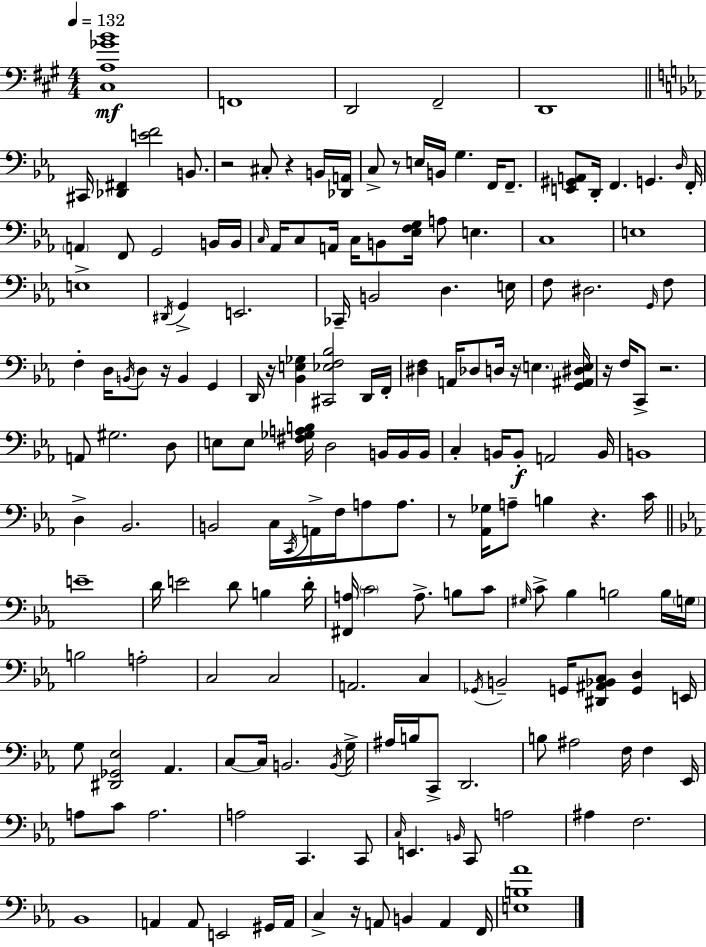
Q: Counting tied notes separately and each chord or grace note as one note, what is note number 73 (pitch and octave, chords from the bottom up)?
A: G#3